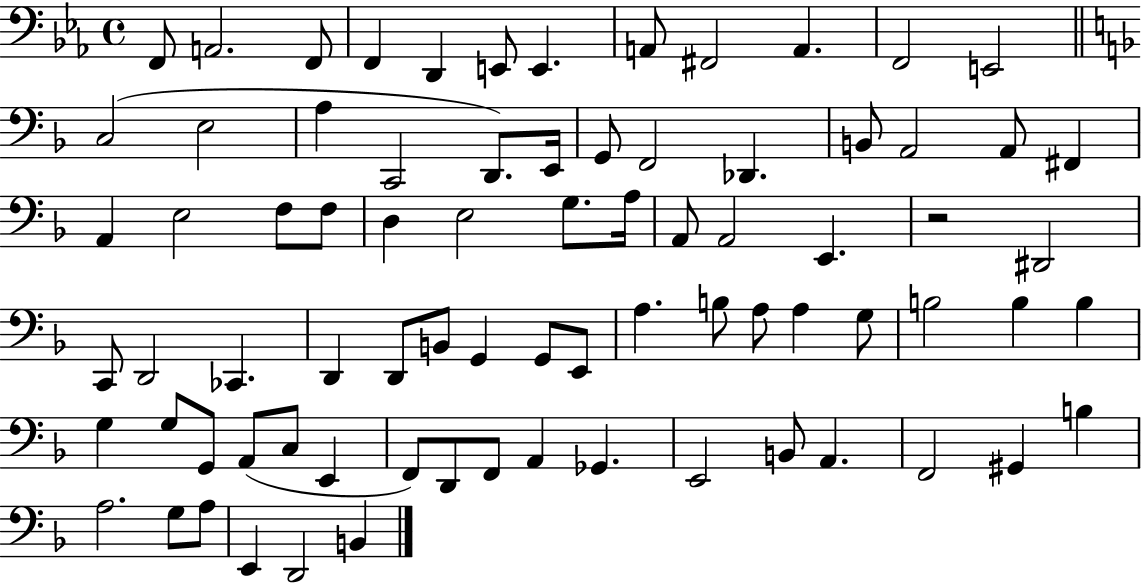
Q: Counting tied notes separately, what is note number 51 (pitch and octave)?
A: G3